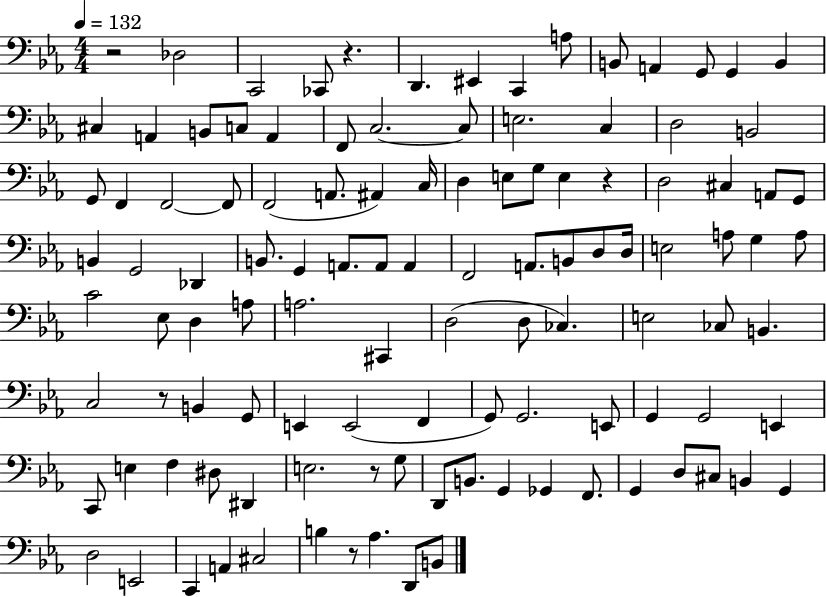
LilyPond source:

{
  \clef bass
  \numericTimeSignature
  \time 4/4
  \key ees \major
  \tempo 4 = 132
  r2 des2 | c,2 ces,8 r4. | d,4. eis,4 c,4 a8 | b,8 a,4 g,8 g,4 b,4 | \break cis4 a,4 b,8 c8 a,4 | f,8 c2.~ c8 | e2. c4 | d2 b,2 | \break g,8 f,4 f,2~ f,8 | f,2( a,8. ais,4) c16 | d4 e8 g8 e4 r4 | d2 cis4 a,8 g,8 | \break b,4 g,2 des,4 | b,8. g,4 a,8. a,8 a,4 | f,2 a,8. b,8 d8 d16 | e2 a8 g4 a8 | \break c'2 ees8 d4 a8 | a2. cis,4 | d2( d8 ces4.) | e2 ces8 b,4. | \break c2 r8 b,4 g,8 | e,4 e,2( f,4 | g,8) g,2. e,8 | g,4 g,2 e,4 | \break c,8 e4 f4 dis8 dis,4 | e2. r8 g8 | d,8 b,8. g,4 ges,4 f,8. | g,4 d8 cis8 b,4 g,4 | \break d2 e,2 | c,4 a,4 cis2 | b4 r8 aes4. d,8 b,8 | \bar "|."
}